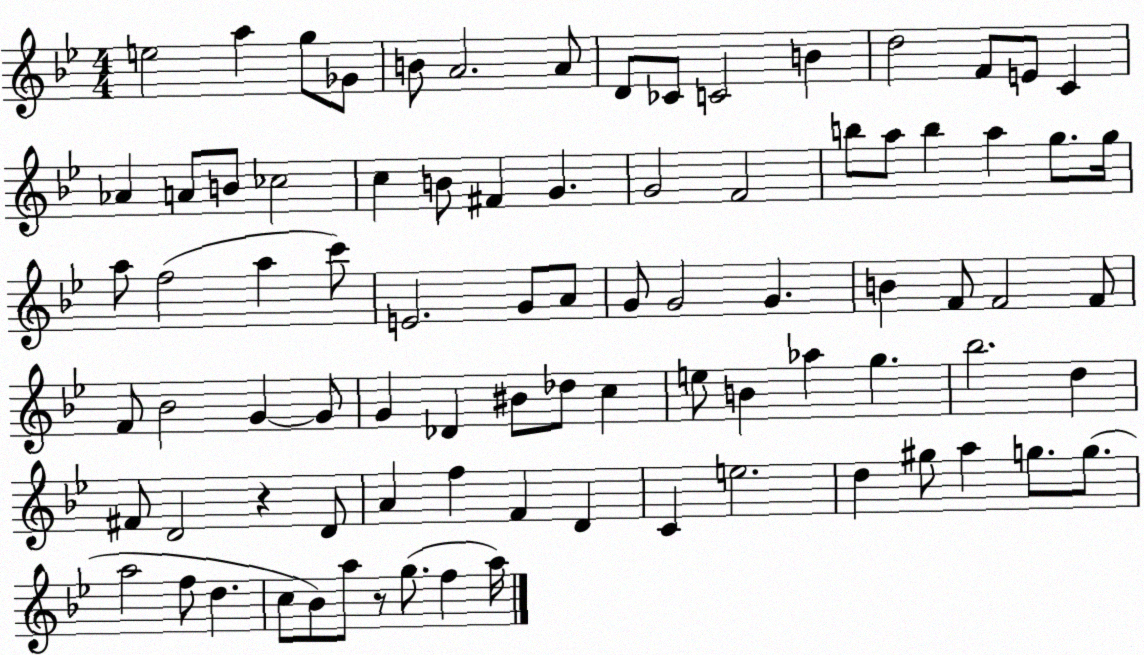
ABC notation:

X:1
T:
M:4/4
L:1/8
K:Bb
=e4 a2 g _G | =B A6 A | D _C =C4 =B2 | d4 F =E C2 |
_A2 =A =B _c4 | c2 =B ^F2 G3 | G4 F4 | =b a =b2 a2 g3/2 g/2 |
a (f4 a2 c') | =E6 G A | G G4 G3 | =B2 F F4 F |
F B4 G2- G | G2 _D2 ^B _d c2 | =e =B2 _a2 g3 | b6 d2 |
^F D4 z2 D | A2 f2 F2 D2 | C2 =e6 | d2 ^g a2 =g3/2 (=g3/2 |
a4 f d3 | c B) a z (g3/2 f2 a/2) |]